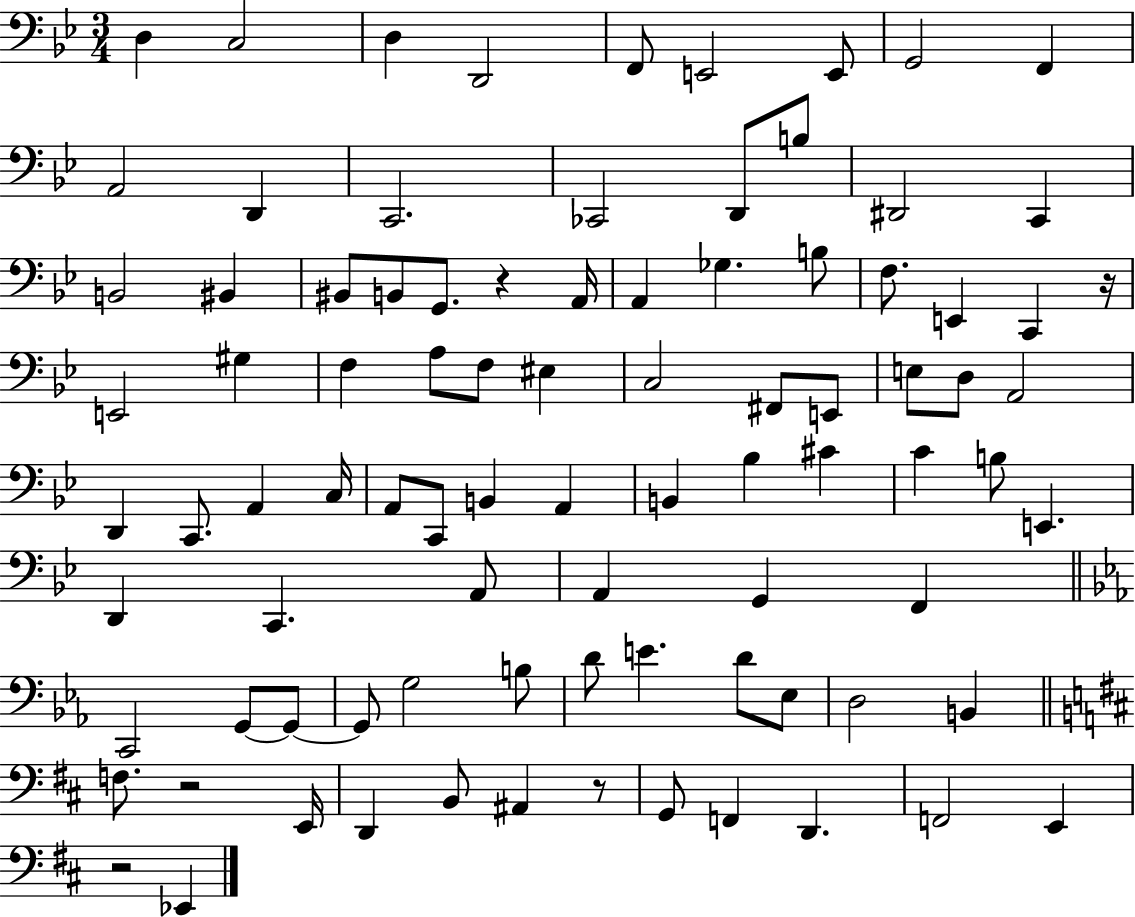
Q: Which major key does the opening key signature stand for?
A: Bb major